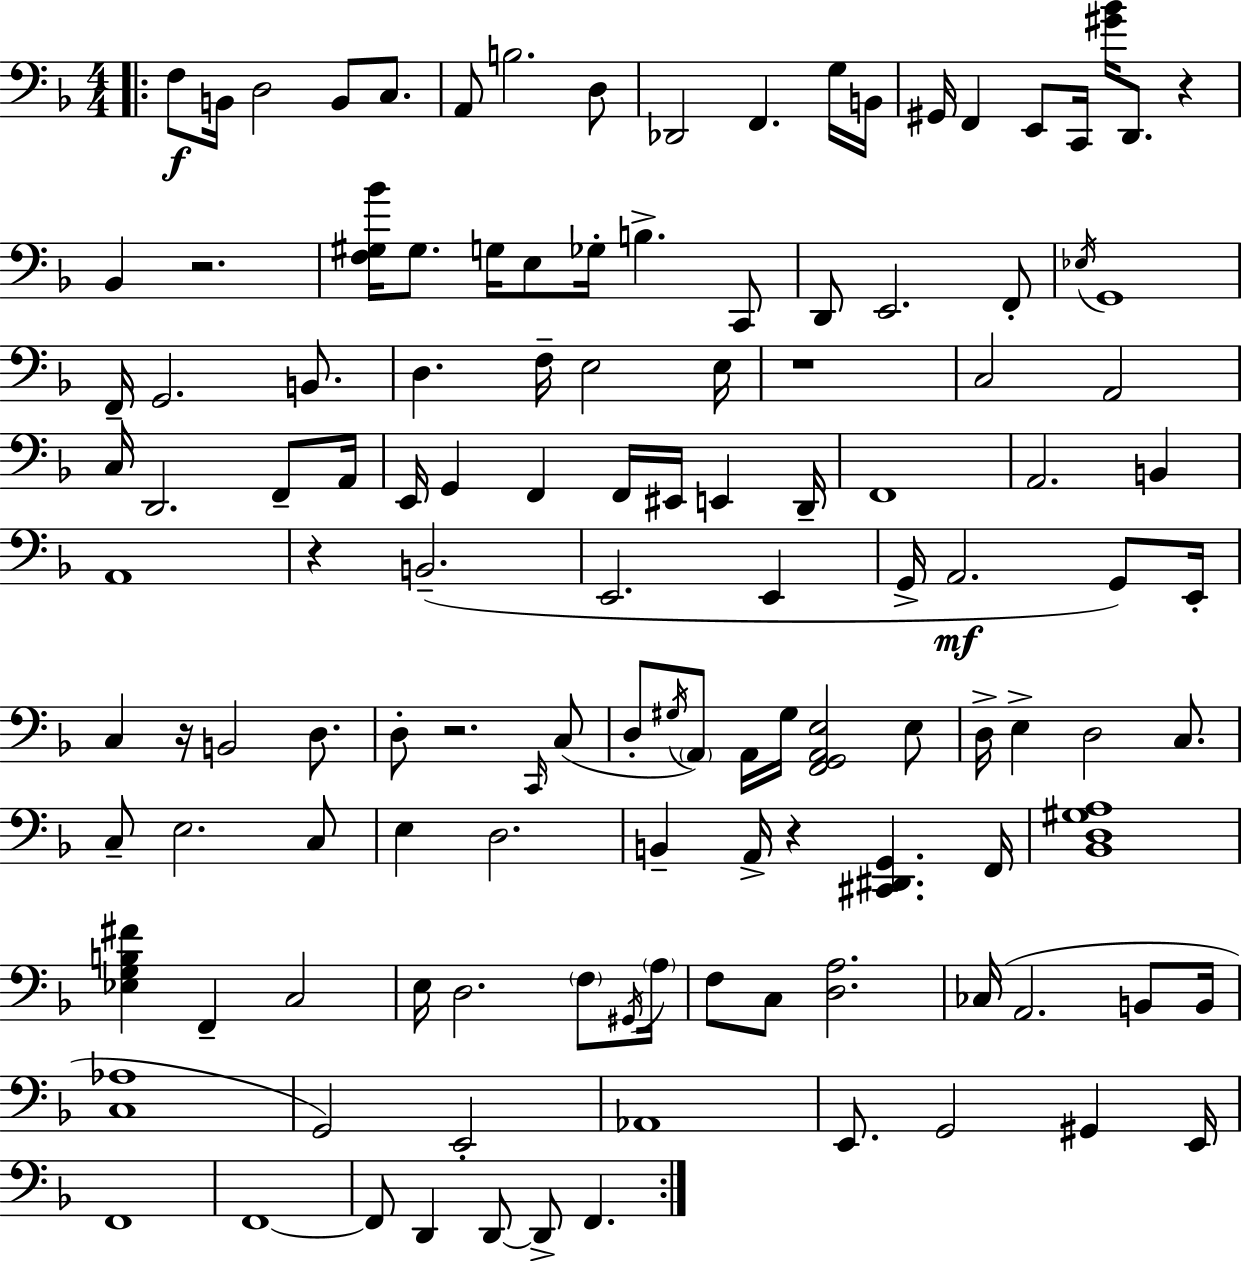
X:1
T:
M:4/4
L:1/8
K:Dm clef=bass
|: !f!F, =B,,/2 D,4 =B,, C,3/2 | A,, =B,6 D, | _D,,4 F,,3 G,/2 =B,,/2 | ^G,,/2 F,,2 E,, C,,/2 [^GB]/2 D,,3/2 z2 |
B,,2 z6 | [F,^G,B]/2 ^G,3/2 =G,/2 E, ._G,/2 !accent!=B,3 C,, | D,, E,,6 .F,, | {/_E,/2} G,,8 |
!tenuto!F,,/2 G,,6 =B,,3/2 | D,3 !tenuto!F,/2 E,4 E,/2 | z8 | C,4 A,,4 |
C,/2 D,,6 !tenuto!F,, A,,/2 | E,,/2 G,,2 F,,2 F,,/2 ^E,,/2 =E,,2 !tenuto!D,,/2 | F,,8 | A,,6 =B,,2 |
A,,8 | z2 (!tenuto!=B,,6 | E,,6 E,,2 | !accent!G,,/2 !mf!A,,6 G,,) .E,,/2 |
C,2 z/2 =B,,4 D,3/2 | .D, z6 {C,,/2} (C, | .D, {/^G,/2} A,,) A,,/2 ^G,/2 [F,,=G,,A,,E,]4 E, | !accent!D,/2 !accent!E,2 D,4 C,3/2 |
!tenuto!C, E,6 C, | E,2 D,6 | !tenuto!=B,,2 !accent!A,,/2 z2 [^C,,^D,,G,,]3 F,,/2 | [B,,D,^G,A,]8 |
[_E,G,=B,^F]2 !tenuto!=F,,2 C,4 | E,/2 D,6 F, {/^G,,/2} A,/2 | F, C, [D,A,]6 | (_C,/2 A,,6 =B,, =B,,/2 |
[C,_A,]8 | G,,4) .E,,4 | _A,,8 | E,,3/2 G,,4 ^G,,2 E,,/2 |
F,,8 | F,,8- | F,, D,,2 D,,- !accent!D,, F,,3 :|